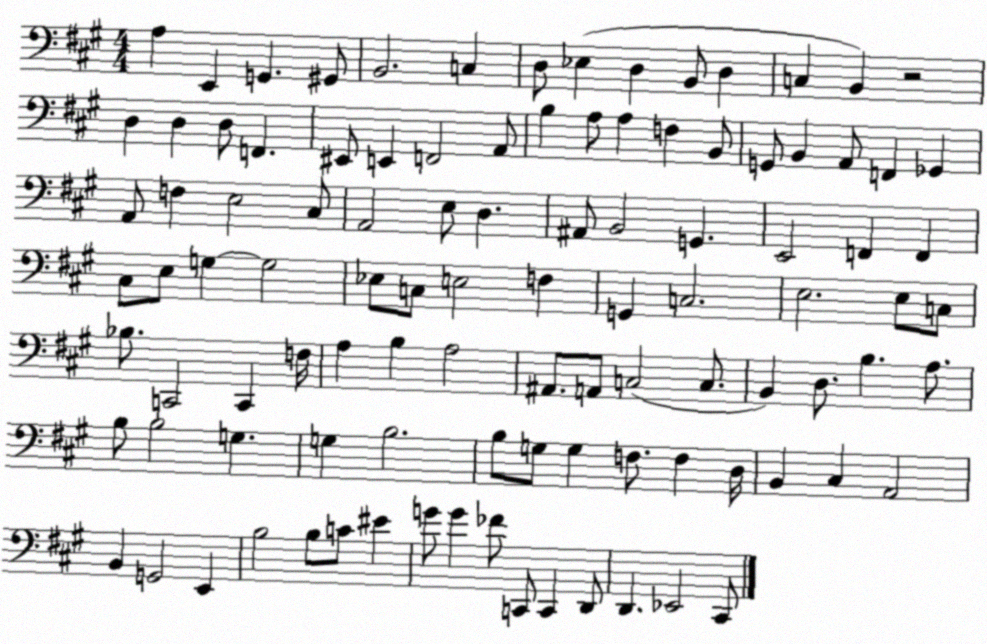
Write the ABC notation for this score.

X:1
T:
M:4/4
L:1/8
K:A clef=bass
A,2 E,,2 =G,,3 ^G,, | B,,6 =C,2 | D, (_E,2 D,2 B,, D,2 | =C,2 B,,2) z4 |
D,2 D,2 D, =F,,3 | ^E,, =E,,2 =F,,4 A,, | B,2 A, A,2 =F,2 B,, | =G,, B,,2 A,, =F,,2 _G,,2 |
A,, =F,2 E,4 C, | A,,4 E, D,3 | ^A,, B,,4 =G,,3 | E,,4 =F,,2 =F,,2 |
C, E, =G,2- =G,4 | _E, =C, =E,4 =F,2 | =G,,2 =C,6 | E,6 E, =C, |
_B,3/2 =C,,4 =C,,2 =F,/2 | A,2 B,2 A,4 | ^A,,3/2 =A,, (=C,4 =C,3/2 | B,,2) D,3/2 B,3 A,3/2 |
B, B,4 =G,3 | =G,2 B,6 | B, =G, =G,2 =F,3/2 =F,2 D,/2 | B,,2 C,2 A,,4 |
B,,2 =G,,4 E,,2 | B,4 B, =C ^E2 | =G =G2 _F =C,, =C,,2 D,, | D,,3 _E,,4 C,, |]